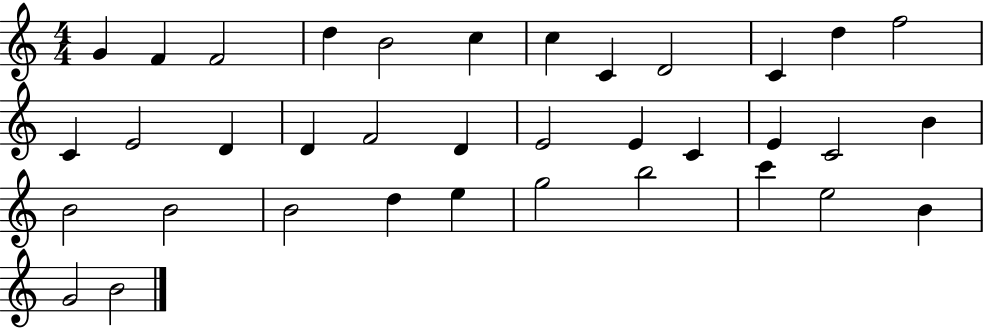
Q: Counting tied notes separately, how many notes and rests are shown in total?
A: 36